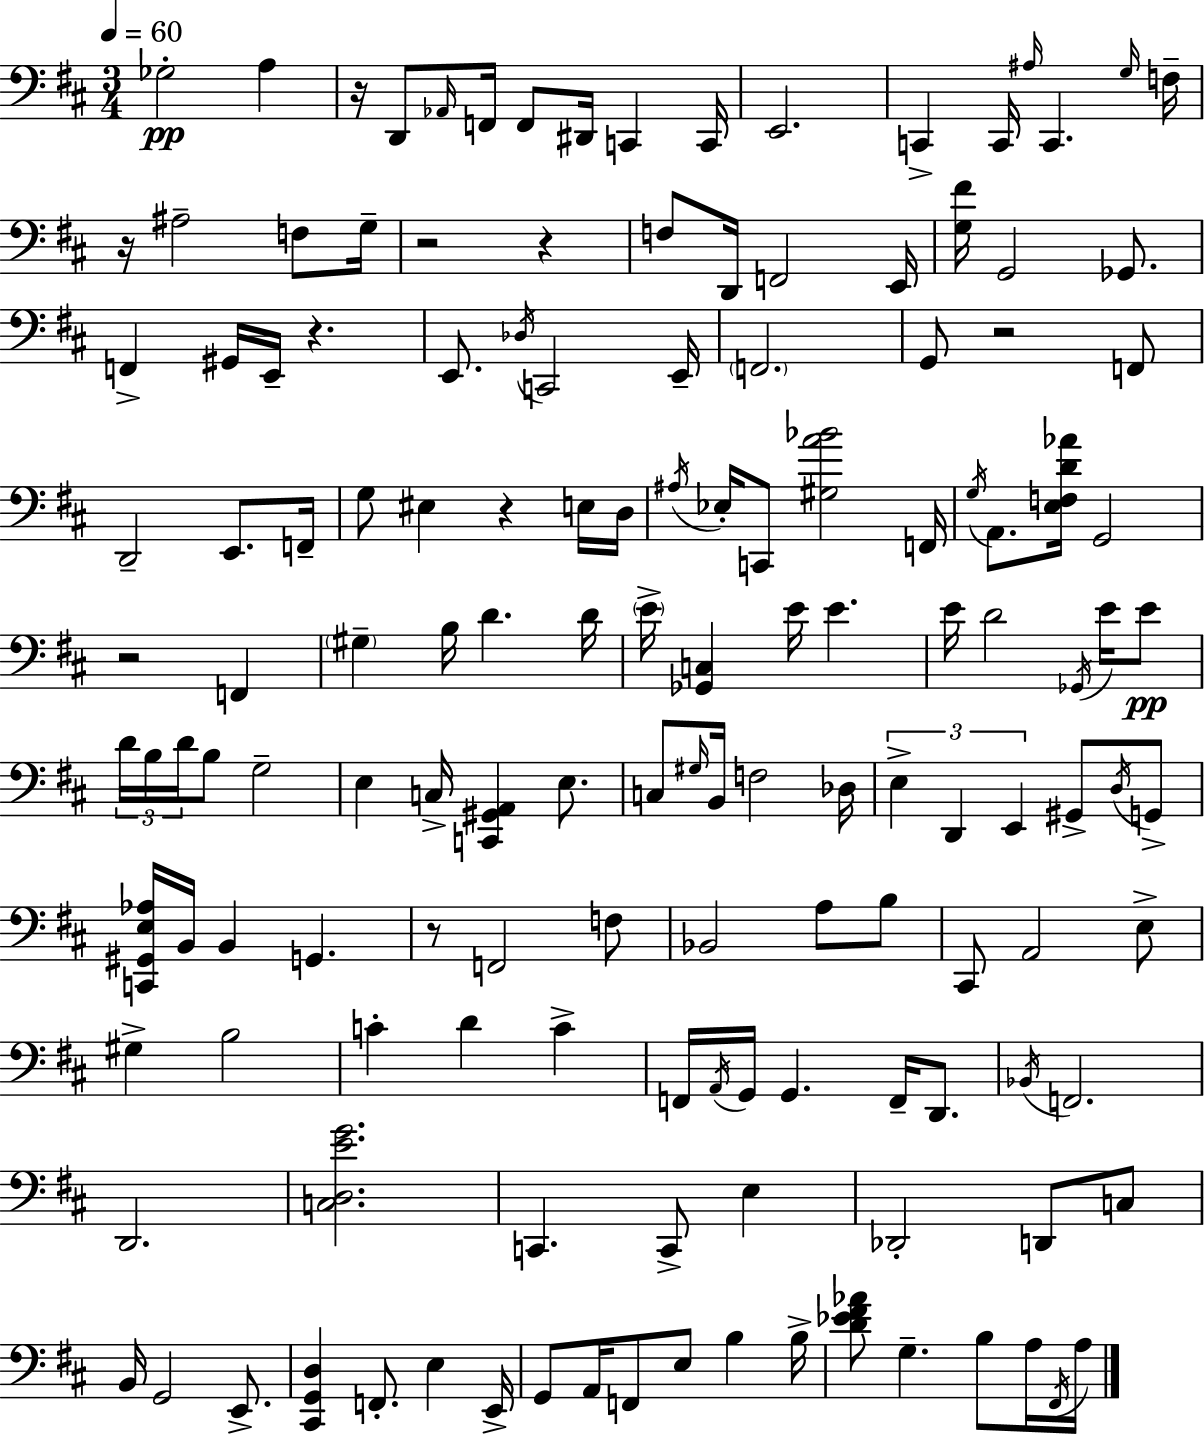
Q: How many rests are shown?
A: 9